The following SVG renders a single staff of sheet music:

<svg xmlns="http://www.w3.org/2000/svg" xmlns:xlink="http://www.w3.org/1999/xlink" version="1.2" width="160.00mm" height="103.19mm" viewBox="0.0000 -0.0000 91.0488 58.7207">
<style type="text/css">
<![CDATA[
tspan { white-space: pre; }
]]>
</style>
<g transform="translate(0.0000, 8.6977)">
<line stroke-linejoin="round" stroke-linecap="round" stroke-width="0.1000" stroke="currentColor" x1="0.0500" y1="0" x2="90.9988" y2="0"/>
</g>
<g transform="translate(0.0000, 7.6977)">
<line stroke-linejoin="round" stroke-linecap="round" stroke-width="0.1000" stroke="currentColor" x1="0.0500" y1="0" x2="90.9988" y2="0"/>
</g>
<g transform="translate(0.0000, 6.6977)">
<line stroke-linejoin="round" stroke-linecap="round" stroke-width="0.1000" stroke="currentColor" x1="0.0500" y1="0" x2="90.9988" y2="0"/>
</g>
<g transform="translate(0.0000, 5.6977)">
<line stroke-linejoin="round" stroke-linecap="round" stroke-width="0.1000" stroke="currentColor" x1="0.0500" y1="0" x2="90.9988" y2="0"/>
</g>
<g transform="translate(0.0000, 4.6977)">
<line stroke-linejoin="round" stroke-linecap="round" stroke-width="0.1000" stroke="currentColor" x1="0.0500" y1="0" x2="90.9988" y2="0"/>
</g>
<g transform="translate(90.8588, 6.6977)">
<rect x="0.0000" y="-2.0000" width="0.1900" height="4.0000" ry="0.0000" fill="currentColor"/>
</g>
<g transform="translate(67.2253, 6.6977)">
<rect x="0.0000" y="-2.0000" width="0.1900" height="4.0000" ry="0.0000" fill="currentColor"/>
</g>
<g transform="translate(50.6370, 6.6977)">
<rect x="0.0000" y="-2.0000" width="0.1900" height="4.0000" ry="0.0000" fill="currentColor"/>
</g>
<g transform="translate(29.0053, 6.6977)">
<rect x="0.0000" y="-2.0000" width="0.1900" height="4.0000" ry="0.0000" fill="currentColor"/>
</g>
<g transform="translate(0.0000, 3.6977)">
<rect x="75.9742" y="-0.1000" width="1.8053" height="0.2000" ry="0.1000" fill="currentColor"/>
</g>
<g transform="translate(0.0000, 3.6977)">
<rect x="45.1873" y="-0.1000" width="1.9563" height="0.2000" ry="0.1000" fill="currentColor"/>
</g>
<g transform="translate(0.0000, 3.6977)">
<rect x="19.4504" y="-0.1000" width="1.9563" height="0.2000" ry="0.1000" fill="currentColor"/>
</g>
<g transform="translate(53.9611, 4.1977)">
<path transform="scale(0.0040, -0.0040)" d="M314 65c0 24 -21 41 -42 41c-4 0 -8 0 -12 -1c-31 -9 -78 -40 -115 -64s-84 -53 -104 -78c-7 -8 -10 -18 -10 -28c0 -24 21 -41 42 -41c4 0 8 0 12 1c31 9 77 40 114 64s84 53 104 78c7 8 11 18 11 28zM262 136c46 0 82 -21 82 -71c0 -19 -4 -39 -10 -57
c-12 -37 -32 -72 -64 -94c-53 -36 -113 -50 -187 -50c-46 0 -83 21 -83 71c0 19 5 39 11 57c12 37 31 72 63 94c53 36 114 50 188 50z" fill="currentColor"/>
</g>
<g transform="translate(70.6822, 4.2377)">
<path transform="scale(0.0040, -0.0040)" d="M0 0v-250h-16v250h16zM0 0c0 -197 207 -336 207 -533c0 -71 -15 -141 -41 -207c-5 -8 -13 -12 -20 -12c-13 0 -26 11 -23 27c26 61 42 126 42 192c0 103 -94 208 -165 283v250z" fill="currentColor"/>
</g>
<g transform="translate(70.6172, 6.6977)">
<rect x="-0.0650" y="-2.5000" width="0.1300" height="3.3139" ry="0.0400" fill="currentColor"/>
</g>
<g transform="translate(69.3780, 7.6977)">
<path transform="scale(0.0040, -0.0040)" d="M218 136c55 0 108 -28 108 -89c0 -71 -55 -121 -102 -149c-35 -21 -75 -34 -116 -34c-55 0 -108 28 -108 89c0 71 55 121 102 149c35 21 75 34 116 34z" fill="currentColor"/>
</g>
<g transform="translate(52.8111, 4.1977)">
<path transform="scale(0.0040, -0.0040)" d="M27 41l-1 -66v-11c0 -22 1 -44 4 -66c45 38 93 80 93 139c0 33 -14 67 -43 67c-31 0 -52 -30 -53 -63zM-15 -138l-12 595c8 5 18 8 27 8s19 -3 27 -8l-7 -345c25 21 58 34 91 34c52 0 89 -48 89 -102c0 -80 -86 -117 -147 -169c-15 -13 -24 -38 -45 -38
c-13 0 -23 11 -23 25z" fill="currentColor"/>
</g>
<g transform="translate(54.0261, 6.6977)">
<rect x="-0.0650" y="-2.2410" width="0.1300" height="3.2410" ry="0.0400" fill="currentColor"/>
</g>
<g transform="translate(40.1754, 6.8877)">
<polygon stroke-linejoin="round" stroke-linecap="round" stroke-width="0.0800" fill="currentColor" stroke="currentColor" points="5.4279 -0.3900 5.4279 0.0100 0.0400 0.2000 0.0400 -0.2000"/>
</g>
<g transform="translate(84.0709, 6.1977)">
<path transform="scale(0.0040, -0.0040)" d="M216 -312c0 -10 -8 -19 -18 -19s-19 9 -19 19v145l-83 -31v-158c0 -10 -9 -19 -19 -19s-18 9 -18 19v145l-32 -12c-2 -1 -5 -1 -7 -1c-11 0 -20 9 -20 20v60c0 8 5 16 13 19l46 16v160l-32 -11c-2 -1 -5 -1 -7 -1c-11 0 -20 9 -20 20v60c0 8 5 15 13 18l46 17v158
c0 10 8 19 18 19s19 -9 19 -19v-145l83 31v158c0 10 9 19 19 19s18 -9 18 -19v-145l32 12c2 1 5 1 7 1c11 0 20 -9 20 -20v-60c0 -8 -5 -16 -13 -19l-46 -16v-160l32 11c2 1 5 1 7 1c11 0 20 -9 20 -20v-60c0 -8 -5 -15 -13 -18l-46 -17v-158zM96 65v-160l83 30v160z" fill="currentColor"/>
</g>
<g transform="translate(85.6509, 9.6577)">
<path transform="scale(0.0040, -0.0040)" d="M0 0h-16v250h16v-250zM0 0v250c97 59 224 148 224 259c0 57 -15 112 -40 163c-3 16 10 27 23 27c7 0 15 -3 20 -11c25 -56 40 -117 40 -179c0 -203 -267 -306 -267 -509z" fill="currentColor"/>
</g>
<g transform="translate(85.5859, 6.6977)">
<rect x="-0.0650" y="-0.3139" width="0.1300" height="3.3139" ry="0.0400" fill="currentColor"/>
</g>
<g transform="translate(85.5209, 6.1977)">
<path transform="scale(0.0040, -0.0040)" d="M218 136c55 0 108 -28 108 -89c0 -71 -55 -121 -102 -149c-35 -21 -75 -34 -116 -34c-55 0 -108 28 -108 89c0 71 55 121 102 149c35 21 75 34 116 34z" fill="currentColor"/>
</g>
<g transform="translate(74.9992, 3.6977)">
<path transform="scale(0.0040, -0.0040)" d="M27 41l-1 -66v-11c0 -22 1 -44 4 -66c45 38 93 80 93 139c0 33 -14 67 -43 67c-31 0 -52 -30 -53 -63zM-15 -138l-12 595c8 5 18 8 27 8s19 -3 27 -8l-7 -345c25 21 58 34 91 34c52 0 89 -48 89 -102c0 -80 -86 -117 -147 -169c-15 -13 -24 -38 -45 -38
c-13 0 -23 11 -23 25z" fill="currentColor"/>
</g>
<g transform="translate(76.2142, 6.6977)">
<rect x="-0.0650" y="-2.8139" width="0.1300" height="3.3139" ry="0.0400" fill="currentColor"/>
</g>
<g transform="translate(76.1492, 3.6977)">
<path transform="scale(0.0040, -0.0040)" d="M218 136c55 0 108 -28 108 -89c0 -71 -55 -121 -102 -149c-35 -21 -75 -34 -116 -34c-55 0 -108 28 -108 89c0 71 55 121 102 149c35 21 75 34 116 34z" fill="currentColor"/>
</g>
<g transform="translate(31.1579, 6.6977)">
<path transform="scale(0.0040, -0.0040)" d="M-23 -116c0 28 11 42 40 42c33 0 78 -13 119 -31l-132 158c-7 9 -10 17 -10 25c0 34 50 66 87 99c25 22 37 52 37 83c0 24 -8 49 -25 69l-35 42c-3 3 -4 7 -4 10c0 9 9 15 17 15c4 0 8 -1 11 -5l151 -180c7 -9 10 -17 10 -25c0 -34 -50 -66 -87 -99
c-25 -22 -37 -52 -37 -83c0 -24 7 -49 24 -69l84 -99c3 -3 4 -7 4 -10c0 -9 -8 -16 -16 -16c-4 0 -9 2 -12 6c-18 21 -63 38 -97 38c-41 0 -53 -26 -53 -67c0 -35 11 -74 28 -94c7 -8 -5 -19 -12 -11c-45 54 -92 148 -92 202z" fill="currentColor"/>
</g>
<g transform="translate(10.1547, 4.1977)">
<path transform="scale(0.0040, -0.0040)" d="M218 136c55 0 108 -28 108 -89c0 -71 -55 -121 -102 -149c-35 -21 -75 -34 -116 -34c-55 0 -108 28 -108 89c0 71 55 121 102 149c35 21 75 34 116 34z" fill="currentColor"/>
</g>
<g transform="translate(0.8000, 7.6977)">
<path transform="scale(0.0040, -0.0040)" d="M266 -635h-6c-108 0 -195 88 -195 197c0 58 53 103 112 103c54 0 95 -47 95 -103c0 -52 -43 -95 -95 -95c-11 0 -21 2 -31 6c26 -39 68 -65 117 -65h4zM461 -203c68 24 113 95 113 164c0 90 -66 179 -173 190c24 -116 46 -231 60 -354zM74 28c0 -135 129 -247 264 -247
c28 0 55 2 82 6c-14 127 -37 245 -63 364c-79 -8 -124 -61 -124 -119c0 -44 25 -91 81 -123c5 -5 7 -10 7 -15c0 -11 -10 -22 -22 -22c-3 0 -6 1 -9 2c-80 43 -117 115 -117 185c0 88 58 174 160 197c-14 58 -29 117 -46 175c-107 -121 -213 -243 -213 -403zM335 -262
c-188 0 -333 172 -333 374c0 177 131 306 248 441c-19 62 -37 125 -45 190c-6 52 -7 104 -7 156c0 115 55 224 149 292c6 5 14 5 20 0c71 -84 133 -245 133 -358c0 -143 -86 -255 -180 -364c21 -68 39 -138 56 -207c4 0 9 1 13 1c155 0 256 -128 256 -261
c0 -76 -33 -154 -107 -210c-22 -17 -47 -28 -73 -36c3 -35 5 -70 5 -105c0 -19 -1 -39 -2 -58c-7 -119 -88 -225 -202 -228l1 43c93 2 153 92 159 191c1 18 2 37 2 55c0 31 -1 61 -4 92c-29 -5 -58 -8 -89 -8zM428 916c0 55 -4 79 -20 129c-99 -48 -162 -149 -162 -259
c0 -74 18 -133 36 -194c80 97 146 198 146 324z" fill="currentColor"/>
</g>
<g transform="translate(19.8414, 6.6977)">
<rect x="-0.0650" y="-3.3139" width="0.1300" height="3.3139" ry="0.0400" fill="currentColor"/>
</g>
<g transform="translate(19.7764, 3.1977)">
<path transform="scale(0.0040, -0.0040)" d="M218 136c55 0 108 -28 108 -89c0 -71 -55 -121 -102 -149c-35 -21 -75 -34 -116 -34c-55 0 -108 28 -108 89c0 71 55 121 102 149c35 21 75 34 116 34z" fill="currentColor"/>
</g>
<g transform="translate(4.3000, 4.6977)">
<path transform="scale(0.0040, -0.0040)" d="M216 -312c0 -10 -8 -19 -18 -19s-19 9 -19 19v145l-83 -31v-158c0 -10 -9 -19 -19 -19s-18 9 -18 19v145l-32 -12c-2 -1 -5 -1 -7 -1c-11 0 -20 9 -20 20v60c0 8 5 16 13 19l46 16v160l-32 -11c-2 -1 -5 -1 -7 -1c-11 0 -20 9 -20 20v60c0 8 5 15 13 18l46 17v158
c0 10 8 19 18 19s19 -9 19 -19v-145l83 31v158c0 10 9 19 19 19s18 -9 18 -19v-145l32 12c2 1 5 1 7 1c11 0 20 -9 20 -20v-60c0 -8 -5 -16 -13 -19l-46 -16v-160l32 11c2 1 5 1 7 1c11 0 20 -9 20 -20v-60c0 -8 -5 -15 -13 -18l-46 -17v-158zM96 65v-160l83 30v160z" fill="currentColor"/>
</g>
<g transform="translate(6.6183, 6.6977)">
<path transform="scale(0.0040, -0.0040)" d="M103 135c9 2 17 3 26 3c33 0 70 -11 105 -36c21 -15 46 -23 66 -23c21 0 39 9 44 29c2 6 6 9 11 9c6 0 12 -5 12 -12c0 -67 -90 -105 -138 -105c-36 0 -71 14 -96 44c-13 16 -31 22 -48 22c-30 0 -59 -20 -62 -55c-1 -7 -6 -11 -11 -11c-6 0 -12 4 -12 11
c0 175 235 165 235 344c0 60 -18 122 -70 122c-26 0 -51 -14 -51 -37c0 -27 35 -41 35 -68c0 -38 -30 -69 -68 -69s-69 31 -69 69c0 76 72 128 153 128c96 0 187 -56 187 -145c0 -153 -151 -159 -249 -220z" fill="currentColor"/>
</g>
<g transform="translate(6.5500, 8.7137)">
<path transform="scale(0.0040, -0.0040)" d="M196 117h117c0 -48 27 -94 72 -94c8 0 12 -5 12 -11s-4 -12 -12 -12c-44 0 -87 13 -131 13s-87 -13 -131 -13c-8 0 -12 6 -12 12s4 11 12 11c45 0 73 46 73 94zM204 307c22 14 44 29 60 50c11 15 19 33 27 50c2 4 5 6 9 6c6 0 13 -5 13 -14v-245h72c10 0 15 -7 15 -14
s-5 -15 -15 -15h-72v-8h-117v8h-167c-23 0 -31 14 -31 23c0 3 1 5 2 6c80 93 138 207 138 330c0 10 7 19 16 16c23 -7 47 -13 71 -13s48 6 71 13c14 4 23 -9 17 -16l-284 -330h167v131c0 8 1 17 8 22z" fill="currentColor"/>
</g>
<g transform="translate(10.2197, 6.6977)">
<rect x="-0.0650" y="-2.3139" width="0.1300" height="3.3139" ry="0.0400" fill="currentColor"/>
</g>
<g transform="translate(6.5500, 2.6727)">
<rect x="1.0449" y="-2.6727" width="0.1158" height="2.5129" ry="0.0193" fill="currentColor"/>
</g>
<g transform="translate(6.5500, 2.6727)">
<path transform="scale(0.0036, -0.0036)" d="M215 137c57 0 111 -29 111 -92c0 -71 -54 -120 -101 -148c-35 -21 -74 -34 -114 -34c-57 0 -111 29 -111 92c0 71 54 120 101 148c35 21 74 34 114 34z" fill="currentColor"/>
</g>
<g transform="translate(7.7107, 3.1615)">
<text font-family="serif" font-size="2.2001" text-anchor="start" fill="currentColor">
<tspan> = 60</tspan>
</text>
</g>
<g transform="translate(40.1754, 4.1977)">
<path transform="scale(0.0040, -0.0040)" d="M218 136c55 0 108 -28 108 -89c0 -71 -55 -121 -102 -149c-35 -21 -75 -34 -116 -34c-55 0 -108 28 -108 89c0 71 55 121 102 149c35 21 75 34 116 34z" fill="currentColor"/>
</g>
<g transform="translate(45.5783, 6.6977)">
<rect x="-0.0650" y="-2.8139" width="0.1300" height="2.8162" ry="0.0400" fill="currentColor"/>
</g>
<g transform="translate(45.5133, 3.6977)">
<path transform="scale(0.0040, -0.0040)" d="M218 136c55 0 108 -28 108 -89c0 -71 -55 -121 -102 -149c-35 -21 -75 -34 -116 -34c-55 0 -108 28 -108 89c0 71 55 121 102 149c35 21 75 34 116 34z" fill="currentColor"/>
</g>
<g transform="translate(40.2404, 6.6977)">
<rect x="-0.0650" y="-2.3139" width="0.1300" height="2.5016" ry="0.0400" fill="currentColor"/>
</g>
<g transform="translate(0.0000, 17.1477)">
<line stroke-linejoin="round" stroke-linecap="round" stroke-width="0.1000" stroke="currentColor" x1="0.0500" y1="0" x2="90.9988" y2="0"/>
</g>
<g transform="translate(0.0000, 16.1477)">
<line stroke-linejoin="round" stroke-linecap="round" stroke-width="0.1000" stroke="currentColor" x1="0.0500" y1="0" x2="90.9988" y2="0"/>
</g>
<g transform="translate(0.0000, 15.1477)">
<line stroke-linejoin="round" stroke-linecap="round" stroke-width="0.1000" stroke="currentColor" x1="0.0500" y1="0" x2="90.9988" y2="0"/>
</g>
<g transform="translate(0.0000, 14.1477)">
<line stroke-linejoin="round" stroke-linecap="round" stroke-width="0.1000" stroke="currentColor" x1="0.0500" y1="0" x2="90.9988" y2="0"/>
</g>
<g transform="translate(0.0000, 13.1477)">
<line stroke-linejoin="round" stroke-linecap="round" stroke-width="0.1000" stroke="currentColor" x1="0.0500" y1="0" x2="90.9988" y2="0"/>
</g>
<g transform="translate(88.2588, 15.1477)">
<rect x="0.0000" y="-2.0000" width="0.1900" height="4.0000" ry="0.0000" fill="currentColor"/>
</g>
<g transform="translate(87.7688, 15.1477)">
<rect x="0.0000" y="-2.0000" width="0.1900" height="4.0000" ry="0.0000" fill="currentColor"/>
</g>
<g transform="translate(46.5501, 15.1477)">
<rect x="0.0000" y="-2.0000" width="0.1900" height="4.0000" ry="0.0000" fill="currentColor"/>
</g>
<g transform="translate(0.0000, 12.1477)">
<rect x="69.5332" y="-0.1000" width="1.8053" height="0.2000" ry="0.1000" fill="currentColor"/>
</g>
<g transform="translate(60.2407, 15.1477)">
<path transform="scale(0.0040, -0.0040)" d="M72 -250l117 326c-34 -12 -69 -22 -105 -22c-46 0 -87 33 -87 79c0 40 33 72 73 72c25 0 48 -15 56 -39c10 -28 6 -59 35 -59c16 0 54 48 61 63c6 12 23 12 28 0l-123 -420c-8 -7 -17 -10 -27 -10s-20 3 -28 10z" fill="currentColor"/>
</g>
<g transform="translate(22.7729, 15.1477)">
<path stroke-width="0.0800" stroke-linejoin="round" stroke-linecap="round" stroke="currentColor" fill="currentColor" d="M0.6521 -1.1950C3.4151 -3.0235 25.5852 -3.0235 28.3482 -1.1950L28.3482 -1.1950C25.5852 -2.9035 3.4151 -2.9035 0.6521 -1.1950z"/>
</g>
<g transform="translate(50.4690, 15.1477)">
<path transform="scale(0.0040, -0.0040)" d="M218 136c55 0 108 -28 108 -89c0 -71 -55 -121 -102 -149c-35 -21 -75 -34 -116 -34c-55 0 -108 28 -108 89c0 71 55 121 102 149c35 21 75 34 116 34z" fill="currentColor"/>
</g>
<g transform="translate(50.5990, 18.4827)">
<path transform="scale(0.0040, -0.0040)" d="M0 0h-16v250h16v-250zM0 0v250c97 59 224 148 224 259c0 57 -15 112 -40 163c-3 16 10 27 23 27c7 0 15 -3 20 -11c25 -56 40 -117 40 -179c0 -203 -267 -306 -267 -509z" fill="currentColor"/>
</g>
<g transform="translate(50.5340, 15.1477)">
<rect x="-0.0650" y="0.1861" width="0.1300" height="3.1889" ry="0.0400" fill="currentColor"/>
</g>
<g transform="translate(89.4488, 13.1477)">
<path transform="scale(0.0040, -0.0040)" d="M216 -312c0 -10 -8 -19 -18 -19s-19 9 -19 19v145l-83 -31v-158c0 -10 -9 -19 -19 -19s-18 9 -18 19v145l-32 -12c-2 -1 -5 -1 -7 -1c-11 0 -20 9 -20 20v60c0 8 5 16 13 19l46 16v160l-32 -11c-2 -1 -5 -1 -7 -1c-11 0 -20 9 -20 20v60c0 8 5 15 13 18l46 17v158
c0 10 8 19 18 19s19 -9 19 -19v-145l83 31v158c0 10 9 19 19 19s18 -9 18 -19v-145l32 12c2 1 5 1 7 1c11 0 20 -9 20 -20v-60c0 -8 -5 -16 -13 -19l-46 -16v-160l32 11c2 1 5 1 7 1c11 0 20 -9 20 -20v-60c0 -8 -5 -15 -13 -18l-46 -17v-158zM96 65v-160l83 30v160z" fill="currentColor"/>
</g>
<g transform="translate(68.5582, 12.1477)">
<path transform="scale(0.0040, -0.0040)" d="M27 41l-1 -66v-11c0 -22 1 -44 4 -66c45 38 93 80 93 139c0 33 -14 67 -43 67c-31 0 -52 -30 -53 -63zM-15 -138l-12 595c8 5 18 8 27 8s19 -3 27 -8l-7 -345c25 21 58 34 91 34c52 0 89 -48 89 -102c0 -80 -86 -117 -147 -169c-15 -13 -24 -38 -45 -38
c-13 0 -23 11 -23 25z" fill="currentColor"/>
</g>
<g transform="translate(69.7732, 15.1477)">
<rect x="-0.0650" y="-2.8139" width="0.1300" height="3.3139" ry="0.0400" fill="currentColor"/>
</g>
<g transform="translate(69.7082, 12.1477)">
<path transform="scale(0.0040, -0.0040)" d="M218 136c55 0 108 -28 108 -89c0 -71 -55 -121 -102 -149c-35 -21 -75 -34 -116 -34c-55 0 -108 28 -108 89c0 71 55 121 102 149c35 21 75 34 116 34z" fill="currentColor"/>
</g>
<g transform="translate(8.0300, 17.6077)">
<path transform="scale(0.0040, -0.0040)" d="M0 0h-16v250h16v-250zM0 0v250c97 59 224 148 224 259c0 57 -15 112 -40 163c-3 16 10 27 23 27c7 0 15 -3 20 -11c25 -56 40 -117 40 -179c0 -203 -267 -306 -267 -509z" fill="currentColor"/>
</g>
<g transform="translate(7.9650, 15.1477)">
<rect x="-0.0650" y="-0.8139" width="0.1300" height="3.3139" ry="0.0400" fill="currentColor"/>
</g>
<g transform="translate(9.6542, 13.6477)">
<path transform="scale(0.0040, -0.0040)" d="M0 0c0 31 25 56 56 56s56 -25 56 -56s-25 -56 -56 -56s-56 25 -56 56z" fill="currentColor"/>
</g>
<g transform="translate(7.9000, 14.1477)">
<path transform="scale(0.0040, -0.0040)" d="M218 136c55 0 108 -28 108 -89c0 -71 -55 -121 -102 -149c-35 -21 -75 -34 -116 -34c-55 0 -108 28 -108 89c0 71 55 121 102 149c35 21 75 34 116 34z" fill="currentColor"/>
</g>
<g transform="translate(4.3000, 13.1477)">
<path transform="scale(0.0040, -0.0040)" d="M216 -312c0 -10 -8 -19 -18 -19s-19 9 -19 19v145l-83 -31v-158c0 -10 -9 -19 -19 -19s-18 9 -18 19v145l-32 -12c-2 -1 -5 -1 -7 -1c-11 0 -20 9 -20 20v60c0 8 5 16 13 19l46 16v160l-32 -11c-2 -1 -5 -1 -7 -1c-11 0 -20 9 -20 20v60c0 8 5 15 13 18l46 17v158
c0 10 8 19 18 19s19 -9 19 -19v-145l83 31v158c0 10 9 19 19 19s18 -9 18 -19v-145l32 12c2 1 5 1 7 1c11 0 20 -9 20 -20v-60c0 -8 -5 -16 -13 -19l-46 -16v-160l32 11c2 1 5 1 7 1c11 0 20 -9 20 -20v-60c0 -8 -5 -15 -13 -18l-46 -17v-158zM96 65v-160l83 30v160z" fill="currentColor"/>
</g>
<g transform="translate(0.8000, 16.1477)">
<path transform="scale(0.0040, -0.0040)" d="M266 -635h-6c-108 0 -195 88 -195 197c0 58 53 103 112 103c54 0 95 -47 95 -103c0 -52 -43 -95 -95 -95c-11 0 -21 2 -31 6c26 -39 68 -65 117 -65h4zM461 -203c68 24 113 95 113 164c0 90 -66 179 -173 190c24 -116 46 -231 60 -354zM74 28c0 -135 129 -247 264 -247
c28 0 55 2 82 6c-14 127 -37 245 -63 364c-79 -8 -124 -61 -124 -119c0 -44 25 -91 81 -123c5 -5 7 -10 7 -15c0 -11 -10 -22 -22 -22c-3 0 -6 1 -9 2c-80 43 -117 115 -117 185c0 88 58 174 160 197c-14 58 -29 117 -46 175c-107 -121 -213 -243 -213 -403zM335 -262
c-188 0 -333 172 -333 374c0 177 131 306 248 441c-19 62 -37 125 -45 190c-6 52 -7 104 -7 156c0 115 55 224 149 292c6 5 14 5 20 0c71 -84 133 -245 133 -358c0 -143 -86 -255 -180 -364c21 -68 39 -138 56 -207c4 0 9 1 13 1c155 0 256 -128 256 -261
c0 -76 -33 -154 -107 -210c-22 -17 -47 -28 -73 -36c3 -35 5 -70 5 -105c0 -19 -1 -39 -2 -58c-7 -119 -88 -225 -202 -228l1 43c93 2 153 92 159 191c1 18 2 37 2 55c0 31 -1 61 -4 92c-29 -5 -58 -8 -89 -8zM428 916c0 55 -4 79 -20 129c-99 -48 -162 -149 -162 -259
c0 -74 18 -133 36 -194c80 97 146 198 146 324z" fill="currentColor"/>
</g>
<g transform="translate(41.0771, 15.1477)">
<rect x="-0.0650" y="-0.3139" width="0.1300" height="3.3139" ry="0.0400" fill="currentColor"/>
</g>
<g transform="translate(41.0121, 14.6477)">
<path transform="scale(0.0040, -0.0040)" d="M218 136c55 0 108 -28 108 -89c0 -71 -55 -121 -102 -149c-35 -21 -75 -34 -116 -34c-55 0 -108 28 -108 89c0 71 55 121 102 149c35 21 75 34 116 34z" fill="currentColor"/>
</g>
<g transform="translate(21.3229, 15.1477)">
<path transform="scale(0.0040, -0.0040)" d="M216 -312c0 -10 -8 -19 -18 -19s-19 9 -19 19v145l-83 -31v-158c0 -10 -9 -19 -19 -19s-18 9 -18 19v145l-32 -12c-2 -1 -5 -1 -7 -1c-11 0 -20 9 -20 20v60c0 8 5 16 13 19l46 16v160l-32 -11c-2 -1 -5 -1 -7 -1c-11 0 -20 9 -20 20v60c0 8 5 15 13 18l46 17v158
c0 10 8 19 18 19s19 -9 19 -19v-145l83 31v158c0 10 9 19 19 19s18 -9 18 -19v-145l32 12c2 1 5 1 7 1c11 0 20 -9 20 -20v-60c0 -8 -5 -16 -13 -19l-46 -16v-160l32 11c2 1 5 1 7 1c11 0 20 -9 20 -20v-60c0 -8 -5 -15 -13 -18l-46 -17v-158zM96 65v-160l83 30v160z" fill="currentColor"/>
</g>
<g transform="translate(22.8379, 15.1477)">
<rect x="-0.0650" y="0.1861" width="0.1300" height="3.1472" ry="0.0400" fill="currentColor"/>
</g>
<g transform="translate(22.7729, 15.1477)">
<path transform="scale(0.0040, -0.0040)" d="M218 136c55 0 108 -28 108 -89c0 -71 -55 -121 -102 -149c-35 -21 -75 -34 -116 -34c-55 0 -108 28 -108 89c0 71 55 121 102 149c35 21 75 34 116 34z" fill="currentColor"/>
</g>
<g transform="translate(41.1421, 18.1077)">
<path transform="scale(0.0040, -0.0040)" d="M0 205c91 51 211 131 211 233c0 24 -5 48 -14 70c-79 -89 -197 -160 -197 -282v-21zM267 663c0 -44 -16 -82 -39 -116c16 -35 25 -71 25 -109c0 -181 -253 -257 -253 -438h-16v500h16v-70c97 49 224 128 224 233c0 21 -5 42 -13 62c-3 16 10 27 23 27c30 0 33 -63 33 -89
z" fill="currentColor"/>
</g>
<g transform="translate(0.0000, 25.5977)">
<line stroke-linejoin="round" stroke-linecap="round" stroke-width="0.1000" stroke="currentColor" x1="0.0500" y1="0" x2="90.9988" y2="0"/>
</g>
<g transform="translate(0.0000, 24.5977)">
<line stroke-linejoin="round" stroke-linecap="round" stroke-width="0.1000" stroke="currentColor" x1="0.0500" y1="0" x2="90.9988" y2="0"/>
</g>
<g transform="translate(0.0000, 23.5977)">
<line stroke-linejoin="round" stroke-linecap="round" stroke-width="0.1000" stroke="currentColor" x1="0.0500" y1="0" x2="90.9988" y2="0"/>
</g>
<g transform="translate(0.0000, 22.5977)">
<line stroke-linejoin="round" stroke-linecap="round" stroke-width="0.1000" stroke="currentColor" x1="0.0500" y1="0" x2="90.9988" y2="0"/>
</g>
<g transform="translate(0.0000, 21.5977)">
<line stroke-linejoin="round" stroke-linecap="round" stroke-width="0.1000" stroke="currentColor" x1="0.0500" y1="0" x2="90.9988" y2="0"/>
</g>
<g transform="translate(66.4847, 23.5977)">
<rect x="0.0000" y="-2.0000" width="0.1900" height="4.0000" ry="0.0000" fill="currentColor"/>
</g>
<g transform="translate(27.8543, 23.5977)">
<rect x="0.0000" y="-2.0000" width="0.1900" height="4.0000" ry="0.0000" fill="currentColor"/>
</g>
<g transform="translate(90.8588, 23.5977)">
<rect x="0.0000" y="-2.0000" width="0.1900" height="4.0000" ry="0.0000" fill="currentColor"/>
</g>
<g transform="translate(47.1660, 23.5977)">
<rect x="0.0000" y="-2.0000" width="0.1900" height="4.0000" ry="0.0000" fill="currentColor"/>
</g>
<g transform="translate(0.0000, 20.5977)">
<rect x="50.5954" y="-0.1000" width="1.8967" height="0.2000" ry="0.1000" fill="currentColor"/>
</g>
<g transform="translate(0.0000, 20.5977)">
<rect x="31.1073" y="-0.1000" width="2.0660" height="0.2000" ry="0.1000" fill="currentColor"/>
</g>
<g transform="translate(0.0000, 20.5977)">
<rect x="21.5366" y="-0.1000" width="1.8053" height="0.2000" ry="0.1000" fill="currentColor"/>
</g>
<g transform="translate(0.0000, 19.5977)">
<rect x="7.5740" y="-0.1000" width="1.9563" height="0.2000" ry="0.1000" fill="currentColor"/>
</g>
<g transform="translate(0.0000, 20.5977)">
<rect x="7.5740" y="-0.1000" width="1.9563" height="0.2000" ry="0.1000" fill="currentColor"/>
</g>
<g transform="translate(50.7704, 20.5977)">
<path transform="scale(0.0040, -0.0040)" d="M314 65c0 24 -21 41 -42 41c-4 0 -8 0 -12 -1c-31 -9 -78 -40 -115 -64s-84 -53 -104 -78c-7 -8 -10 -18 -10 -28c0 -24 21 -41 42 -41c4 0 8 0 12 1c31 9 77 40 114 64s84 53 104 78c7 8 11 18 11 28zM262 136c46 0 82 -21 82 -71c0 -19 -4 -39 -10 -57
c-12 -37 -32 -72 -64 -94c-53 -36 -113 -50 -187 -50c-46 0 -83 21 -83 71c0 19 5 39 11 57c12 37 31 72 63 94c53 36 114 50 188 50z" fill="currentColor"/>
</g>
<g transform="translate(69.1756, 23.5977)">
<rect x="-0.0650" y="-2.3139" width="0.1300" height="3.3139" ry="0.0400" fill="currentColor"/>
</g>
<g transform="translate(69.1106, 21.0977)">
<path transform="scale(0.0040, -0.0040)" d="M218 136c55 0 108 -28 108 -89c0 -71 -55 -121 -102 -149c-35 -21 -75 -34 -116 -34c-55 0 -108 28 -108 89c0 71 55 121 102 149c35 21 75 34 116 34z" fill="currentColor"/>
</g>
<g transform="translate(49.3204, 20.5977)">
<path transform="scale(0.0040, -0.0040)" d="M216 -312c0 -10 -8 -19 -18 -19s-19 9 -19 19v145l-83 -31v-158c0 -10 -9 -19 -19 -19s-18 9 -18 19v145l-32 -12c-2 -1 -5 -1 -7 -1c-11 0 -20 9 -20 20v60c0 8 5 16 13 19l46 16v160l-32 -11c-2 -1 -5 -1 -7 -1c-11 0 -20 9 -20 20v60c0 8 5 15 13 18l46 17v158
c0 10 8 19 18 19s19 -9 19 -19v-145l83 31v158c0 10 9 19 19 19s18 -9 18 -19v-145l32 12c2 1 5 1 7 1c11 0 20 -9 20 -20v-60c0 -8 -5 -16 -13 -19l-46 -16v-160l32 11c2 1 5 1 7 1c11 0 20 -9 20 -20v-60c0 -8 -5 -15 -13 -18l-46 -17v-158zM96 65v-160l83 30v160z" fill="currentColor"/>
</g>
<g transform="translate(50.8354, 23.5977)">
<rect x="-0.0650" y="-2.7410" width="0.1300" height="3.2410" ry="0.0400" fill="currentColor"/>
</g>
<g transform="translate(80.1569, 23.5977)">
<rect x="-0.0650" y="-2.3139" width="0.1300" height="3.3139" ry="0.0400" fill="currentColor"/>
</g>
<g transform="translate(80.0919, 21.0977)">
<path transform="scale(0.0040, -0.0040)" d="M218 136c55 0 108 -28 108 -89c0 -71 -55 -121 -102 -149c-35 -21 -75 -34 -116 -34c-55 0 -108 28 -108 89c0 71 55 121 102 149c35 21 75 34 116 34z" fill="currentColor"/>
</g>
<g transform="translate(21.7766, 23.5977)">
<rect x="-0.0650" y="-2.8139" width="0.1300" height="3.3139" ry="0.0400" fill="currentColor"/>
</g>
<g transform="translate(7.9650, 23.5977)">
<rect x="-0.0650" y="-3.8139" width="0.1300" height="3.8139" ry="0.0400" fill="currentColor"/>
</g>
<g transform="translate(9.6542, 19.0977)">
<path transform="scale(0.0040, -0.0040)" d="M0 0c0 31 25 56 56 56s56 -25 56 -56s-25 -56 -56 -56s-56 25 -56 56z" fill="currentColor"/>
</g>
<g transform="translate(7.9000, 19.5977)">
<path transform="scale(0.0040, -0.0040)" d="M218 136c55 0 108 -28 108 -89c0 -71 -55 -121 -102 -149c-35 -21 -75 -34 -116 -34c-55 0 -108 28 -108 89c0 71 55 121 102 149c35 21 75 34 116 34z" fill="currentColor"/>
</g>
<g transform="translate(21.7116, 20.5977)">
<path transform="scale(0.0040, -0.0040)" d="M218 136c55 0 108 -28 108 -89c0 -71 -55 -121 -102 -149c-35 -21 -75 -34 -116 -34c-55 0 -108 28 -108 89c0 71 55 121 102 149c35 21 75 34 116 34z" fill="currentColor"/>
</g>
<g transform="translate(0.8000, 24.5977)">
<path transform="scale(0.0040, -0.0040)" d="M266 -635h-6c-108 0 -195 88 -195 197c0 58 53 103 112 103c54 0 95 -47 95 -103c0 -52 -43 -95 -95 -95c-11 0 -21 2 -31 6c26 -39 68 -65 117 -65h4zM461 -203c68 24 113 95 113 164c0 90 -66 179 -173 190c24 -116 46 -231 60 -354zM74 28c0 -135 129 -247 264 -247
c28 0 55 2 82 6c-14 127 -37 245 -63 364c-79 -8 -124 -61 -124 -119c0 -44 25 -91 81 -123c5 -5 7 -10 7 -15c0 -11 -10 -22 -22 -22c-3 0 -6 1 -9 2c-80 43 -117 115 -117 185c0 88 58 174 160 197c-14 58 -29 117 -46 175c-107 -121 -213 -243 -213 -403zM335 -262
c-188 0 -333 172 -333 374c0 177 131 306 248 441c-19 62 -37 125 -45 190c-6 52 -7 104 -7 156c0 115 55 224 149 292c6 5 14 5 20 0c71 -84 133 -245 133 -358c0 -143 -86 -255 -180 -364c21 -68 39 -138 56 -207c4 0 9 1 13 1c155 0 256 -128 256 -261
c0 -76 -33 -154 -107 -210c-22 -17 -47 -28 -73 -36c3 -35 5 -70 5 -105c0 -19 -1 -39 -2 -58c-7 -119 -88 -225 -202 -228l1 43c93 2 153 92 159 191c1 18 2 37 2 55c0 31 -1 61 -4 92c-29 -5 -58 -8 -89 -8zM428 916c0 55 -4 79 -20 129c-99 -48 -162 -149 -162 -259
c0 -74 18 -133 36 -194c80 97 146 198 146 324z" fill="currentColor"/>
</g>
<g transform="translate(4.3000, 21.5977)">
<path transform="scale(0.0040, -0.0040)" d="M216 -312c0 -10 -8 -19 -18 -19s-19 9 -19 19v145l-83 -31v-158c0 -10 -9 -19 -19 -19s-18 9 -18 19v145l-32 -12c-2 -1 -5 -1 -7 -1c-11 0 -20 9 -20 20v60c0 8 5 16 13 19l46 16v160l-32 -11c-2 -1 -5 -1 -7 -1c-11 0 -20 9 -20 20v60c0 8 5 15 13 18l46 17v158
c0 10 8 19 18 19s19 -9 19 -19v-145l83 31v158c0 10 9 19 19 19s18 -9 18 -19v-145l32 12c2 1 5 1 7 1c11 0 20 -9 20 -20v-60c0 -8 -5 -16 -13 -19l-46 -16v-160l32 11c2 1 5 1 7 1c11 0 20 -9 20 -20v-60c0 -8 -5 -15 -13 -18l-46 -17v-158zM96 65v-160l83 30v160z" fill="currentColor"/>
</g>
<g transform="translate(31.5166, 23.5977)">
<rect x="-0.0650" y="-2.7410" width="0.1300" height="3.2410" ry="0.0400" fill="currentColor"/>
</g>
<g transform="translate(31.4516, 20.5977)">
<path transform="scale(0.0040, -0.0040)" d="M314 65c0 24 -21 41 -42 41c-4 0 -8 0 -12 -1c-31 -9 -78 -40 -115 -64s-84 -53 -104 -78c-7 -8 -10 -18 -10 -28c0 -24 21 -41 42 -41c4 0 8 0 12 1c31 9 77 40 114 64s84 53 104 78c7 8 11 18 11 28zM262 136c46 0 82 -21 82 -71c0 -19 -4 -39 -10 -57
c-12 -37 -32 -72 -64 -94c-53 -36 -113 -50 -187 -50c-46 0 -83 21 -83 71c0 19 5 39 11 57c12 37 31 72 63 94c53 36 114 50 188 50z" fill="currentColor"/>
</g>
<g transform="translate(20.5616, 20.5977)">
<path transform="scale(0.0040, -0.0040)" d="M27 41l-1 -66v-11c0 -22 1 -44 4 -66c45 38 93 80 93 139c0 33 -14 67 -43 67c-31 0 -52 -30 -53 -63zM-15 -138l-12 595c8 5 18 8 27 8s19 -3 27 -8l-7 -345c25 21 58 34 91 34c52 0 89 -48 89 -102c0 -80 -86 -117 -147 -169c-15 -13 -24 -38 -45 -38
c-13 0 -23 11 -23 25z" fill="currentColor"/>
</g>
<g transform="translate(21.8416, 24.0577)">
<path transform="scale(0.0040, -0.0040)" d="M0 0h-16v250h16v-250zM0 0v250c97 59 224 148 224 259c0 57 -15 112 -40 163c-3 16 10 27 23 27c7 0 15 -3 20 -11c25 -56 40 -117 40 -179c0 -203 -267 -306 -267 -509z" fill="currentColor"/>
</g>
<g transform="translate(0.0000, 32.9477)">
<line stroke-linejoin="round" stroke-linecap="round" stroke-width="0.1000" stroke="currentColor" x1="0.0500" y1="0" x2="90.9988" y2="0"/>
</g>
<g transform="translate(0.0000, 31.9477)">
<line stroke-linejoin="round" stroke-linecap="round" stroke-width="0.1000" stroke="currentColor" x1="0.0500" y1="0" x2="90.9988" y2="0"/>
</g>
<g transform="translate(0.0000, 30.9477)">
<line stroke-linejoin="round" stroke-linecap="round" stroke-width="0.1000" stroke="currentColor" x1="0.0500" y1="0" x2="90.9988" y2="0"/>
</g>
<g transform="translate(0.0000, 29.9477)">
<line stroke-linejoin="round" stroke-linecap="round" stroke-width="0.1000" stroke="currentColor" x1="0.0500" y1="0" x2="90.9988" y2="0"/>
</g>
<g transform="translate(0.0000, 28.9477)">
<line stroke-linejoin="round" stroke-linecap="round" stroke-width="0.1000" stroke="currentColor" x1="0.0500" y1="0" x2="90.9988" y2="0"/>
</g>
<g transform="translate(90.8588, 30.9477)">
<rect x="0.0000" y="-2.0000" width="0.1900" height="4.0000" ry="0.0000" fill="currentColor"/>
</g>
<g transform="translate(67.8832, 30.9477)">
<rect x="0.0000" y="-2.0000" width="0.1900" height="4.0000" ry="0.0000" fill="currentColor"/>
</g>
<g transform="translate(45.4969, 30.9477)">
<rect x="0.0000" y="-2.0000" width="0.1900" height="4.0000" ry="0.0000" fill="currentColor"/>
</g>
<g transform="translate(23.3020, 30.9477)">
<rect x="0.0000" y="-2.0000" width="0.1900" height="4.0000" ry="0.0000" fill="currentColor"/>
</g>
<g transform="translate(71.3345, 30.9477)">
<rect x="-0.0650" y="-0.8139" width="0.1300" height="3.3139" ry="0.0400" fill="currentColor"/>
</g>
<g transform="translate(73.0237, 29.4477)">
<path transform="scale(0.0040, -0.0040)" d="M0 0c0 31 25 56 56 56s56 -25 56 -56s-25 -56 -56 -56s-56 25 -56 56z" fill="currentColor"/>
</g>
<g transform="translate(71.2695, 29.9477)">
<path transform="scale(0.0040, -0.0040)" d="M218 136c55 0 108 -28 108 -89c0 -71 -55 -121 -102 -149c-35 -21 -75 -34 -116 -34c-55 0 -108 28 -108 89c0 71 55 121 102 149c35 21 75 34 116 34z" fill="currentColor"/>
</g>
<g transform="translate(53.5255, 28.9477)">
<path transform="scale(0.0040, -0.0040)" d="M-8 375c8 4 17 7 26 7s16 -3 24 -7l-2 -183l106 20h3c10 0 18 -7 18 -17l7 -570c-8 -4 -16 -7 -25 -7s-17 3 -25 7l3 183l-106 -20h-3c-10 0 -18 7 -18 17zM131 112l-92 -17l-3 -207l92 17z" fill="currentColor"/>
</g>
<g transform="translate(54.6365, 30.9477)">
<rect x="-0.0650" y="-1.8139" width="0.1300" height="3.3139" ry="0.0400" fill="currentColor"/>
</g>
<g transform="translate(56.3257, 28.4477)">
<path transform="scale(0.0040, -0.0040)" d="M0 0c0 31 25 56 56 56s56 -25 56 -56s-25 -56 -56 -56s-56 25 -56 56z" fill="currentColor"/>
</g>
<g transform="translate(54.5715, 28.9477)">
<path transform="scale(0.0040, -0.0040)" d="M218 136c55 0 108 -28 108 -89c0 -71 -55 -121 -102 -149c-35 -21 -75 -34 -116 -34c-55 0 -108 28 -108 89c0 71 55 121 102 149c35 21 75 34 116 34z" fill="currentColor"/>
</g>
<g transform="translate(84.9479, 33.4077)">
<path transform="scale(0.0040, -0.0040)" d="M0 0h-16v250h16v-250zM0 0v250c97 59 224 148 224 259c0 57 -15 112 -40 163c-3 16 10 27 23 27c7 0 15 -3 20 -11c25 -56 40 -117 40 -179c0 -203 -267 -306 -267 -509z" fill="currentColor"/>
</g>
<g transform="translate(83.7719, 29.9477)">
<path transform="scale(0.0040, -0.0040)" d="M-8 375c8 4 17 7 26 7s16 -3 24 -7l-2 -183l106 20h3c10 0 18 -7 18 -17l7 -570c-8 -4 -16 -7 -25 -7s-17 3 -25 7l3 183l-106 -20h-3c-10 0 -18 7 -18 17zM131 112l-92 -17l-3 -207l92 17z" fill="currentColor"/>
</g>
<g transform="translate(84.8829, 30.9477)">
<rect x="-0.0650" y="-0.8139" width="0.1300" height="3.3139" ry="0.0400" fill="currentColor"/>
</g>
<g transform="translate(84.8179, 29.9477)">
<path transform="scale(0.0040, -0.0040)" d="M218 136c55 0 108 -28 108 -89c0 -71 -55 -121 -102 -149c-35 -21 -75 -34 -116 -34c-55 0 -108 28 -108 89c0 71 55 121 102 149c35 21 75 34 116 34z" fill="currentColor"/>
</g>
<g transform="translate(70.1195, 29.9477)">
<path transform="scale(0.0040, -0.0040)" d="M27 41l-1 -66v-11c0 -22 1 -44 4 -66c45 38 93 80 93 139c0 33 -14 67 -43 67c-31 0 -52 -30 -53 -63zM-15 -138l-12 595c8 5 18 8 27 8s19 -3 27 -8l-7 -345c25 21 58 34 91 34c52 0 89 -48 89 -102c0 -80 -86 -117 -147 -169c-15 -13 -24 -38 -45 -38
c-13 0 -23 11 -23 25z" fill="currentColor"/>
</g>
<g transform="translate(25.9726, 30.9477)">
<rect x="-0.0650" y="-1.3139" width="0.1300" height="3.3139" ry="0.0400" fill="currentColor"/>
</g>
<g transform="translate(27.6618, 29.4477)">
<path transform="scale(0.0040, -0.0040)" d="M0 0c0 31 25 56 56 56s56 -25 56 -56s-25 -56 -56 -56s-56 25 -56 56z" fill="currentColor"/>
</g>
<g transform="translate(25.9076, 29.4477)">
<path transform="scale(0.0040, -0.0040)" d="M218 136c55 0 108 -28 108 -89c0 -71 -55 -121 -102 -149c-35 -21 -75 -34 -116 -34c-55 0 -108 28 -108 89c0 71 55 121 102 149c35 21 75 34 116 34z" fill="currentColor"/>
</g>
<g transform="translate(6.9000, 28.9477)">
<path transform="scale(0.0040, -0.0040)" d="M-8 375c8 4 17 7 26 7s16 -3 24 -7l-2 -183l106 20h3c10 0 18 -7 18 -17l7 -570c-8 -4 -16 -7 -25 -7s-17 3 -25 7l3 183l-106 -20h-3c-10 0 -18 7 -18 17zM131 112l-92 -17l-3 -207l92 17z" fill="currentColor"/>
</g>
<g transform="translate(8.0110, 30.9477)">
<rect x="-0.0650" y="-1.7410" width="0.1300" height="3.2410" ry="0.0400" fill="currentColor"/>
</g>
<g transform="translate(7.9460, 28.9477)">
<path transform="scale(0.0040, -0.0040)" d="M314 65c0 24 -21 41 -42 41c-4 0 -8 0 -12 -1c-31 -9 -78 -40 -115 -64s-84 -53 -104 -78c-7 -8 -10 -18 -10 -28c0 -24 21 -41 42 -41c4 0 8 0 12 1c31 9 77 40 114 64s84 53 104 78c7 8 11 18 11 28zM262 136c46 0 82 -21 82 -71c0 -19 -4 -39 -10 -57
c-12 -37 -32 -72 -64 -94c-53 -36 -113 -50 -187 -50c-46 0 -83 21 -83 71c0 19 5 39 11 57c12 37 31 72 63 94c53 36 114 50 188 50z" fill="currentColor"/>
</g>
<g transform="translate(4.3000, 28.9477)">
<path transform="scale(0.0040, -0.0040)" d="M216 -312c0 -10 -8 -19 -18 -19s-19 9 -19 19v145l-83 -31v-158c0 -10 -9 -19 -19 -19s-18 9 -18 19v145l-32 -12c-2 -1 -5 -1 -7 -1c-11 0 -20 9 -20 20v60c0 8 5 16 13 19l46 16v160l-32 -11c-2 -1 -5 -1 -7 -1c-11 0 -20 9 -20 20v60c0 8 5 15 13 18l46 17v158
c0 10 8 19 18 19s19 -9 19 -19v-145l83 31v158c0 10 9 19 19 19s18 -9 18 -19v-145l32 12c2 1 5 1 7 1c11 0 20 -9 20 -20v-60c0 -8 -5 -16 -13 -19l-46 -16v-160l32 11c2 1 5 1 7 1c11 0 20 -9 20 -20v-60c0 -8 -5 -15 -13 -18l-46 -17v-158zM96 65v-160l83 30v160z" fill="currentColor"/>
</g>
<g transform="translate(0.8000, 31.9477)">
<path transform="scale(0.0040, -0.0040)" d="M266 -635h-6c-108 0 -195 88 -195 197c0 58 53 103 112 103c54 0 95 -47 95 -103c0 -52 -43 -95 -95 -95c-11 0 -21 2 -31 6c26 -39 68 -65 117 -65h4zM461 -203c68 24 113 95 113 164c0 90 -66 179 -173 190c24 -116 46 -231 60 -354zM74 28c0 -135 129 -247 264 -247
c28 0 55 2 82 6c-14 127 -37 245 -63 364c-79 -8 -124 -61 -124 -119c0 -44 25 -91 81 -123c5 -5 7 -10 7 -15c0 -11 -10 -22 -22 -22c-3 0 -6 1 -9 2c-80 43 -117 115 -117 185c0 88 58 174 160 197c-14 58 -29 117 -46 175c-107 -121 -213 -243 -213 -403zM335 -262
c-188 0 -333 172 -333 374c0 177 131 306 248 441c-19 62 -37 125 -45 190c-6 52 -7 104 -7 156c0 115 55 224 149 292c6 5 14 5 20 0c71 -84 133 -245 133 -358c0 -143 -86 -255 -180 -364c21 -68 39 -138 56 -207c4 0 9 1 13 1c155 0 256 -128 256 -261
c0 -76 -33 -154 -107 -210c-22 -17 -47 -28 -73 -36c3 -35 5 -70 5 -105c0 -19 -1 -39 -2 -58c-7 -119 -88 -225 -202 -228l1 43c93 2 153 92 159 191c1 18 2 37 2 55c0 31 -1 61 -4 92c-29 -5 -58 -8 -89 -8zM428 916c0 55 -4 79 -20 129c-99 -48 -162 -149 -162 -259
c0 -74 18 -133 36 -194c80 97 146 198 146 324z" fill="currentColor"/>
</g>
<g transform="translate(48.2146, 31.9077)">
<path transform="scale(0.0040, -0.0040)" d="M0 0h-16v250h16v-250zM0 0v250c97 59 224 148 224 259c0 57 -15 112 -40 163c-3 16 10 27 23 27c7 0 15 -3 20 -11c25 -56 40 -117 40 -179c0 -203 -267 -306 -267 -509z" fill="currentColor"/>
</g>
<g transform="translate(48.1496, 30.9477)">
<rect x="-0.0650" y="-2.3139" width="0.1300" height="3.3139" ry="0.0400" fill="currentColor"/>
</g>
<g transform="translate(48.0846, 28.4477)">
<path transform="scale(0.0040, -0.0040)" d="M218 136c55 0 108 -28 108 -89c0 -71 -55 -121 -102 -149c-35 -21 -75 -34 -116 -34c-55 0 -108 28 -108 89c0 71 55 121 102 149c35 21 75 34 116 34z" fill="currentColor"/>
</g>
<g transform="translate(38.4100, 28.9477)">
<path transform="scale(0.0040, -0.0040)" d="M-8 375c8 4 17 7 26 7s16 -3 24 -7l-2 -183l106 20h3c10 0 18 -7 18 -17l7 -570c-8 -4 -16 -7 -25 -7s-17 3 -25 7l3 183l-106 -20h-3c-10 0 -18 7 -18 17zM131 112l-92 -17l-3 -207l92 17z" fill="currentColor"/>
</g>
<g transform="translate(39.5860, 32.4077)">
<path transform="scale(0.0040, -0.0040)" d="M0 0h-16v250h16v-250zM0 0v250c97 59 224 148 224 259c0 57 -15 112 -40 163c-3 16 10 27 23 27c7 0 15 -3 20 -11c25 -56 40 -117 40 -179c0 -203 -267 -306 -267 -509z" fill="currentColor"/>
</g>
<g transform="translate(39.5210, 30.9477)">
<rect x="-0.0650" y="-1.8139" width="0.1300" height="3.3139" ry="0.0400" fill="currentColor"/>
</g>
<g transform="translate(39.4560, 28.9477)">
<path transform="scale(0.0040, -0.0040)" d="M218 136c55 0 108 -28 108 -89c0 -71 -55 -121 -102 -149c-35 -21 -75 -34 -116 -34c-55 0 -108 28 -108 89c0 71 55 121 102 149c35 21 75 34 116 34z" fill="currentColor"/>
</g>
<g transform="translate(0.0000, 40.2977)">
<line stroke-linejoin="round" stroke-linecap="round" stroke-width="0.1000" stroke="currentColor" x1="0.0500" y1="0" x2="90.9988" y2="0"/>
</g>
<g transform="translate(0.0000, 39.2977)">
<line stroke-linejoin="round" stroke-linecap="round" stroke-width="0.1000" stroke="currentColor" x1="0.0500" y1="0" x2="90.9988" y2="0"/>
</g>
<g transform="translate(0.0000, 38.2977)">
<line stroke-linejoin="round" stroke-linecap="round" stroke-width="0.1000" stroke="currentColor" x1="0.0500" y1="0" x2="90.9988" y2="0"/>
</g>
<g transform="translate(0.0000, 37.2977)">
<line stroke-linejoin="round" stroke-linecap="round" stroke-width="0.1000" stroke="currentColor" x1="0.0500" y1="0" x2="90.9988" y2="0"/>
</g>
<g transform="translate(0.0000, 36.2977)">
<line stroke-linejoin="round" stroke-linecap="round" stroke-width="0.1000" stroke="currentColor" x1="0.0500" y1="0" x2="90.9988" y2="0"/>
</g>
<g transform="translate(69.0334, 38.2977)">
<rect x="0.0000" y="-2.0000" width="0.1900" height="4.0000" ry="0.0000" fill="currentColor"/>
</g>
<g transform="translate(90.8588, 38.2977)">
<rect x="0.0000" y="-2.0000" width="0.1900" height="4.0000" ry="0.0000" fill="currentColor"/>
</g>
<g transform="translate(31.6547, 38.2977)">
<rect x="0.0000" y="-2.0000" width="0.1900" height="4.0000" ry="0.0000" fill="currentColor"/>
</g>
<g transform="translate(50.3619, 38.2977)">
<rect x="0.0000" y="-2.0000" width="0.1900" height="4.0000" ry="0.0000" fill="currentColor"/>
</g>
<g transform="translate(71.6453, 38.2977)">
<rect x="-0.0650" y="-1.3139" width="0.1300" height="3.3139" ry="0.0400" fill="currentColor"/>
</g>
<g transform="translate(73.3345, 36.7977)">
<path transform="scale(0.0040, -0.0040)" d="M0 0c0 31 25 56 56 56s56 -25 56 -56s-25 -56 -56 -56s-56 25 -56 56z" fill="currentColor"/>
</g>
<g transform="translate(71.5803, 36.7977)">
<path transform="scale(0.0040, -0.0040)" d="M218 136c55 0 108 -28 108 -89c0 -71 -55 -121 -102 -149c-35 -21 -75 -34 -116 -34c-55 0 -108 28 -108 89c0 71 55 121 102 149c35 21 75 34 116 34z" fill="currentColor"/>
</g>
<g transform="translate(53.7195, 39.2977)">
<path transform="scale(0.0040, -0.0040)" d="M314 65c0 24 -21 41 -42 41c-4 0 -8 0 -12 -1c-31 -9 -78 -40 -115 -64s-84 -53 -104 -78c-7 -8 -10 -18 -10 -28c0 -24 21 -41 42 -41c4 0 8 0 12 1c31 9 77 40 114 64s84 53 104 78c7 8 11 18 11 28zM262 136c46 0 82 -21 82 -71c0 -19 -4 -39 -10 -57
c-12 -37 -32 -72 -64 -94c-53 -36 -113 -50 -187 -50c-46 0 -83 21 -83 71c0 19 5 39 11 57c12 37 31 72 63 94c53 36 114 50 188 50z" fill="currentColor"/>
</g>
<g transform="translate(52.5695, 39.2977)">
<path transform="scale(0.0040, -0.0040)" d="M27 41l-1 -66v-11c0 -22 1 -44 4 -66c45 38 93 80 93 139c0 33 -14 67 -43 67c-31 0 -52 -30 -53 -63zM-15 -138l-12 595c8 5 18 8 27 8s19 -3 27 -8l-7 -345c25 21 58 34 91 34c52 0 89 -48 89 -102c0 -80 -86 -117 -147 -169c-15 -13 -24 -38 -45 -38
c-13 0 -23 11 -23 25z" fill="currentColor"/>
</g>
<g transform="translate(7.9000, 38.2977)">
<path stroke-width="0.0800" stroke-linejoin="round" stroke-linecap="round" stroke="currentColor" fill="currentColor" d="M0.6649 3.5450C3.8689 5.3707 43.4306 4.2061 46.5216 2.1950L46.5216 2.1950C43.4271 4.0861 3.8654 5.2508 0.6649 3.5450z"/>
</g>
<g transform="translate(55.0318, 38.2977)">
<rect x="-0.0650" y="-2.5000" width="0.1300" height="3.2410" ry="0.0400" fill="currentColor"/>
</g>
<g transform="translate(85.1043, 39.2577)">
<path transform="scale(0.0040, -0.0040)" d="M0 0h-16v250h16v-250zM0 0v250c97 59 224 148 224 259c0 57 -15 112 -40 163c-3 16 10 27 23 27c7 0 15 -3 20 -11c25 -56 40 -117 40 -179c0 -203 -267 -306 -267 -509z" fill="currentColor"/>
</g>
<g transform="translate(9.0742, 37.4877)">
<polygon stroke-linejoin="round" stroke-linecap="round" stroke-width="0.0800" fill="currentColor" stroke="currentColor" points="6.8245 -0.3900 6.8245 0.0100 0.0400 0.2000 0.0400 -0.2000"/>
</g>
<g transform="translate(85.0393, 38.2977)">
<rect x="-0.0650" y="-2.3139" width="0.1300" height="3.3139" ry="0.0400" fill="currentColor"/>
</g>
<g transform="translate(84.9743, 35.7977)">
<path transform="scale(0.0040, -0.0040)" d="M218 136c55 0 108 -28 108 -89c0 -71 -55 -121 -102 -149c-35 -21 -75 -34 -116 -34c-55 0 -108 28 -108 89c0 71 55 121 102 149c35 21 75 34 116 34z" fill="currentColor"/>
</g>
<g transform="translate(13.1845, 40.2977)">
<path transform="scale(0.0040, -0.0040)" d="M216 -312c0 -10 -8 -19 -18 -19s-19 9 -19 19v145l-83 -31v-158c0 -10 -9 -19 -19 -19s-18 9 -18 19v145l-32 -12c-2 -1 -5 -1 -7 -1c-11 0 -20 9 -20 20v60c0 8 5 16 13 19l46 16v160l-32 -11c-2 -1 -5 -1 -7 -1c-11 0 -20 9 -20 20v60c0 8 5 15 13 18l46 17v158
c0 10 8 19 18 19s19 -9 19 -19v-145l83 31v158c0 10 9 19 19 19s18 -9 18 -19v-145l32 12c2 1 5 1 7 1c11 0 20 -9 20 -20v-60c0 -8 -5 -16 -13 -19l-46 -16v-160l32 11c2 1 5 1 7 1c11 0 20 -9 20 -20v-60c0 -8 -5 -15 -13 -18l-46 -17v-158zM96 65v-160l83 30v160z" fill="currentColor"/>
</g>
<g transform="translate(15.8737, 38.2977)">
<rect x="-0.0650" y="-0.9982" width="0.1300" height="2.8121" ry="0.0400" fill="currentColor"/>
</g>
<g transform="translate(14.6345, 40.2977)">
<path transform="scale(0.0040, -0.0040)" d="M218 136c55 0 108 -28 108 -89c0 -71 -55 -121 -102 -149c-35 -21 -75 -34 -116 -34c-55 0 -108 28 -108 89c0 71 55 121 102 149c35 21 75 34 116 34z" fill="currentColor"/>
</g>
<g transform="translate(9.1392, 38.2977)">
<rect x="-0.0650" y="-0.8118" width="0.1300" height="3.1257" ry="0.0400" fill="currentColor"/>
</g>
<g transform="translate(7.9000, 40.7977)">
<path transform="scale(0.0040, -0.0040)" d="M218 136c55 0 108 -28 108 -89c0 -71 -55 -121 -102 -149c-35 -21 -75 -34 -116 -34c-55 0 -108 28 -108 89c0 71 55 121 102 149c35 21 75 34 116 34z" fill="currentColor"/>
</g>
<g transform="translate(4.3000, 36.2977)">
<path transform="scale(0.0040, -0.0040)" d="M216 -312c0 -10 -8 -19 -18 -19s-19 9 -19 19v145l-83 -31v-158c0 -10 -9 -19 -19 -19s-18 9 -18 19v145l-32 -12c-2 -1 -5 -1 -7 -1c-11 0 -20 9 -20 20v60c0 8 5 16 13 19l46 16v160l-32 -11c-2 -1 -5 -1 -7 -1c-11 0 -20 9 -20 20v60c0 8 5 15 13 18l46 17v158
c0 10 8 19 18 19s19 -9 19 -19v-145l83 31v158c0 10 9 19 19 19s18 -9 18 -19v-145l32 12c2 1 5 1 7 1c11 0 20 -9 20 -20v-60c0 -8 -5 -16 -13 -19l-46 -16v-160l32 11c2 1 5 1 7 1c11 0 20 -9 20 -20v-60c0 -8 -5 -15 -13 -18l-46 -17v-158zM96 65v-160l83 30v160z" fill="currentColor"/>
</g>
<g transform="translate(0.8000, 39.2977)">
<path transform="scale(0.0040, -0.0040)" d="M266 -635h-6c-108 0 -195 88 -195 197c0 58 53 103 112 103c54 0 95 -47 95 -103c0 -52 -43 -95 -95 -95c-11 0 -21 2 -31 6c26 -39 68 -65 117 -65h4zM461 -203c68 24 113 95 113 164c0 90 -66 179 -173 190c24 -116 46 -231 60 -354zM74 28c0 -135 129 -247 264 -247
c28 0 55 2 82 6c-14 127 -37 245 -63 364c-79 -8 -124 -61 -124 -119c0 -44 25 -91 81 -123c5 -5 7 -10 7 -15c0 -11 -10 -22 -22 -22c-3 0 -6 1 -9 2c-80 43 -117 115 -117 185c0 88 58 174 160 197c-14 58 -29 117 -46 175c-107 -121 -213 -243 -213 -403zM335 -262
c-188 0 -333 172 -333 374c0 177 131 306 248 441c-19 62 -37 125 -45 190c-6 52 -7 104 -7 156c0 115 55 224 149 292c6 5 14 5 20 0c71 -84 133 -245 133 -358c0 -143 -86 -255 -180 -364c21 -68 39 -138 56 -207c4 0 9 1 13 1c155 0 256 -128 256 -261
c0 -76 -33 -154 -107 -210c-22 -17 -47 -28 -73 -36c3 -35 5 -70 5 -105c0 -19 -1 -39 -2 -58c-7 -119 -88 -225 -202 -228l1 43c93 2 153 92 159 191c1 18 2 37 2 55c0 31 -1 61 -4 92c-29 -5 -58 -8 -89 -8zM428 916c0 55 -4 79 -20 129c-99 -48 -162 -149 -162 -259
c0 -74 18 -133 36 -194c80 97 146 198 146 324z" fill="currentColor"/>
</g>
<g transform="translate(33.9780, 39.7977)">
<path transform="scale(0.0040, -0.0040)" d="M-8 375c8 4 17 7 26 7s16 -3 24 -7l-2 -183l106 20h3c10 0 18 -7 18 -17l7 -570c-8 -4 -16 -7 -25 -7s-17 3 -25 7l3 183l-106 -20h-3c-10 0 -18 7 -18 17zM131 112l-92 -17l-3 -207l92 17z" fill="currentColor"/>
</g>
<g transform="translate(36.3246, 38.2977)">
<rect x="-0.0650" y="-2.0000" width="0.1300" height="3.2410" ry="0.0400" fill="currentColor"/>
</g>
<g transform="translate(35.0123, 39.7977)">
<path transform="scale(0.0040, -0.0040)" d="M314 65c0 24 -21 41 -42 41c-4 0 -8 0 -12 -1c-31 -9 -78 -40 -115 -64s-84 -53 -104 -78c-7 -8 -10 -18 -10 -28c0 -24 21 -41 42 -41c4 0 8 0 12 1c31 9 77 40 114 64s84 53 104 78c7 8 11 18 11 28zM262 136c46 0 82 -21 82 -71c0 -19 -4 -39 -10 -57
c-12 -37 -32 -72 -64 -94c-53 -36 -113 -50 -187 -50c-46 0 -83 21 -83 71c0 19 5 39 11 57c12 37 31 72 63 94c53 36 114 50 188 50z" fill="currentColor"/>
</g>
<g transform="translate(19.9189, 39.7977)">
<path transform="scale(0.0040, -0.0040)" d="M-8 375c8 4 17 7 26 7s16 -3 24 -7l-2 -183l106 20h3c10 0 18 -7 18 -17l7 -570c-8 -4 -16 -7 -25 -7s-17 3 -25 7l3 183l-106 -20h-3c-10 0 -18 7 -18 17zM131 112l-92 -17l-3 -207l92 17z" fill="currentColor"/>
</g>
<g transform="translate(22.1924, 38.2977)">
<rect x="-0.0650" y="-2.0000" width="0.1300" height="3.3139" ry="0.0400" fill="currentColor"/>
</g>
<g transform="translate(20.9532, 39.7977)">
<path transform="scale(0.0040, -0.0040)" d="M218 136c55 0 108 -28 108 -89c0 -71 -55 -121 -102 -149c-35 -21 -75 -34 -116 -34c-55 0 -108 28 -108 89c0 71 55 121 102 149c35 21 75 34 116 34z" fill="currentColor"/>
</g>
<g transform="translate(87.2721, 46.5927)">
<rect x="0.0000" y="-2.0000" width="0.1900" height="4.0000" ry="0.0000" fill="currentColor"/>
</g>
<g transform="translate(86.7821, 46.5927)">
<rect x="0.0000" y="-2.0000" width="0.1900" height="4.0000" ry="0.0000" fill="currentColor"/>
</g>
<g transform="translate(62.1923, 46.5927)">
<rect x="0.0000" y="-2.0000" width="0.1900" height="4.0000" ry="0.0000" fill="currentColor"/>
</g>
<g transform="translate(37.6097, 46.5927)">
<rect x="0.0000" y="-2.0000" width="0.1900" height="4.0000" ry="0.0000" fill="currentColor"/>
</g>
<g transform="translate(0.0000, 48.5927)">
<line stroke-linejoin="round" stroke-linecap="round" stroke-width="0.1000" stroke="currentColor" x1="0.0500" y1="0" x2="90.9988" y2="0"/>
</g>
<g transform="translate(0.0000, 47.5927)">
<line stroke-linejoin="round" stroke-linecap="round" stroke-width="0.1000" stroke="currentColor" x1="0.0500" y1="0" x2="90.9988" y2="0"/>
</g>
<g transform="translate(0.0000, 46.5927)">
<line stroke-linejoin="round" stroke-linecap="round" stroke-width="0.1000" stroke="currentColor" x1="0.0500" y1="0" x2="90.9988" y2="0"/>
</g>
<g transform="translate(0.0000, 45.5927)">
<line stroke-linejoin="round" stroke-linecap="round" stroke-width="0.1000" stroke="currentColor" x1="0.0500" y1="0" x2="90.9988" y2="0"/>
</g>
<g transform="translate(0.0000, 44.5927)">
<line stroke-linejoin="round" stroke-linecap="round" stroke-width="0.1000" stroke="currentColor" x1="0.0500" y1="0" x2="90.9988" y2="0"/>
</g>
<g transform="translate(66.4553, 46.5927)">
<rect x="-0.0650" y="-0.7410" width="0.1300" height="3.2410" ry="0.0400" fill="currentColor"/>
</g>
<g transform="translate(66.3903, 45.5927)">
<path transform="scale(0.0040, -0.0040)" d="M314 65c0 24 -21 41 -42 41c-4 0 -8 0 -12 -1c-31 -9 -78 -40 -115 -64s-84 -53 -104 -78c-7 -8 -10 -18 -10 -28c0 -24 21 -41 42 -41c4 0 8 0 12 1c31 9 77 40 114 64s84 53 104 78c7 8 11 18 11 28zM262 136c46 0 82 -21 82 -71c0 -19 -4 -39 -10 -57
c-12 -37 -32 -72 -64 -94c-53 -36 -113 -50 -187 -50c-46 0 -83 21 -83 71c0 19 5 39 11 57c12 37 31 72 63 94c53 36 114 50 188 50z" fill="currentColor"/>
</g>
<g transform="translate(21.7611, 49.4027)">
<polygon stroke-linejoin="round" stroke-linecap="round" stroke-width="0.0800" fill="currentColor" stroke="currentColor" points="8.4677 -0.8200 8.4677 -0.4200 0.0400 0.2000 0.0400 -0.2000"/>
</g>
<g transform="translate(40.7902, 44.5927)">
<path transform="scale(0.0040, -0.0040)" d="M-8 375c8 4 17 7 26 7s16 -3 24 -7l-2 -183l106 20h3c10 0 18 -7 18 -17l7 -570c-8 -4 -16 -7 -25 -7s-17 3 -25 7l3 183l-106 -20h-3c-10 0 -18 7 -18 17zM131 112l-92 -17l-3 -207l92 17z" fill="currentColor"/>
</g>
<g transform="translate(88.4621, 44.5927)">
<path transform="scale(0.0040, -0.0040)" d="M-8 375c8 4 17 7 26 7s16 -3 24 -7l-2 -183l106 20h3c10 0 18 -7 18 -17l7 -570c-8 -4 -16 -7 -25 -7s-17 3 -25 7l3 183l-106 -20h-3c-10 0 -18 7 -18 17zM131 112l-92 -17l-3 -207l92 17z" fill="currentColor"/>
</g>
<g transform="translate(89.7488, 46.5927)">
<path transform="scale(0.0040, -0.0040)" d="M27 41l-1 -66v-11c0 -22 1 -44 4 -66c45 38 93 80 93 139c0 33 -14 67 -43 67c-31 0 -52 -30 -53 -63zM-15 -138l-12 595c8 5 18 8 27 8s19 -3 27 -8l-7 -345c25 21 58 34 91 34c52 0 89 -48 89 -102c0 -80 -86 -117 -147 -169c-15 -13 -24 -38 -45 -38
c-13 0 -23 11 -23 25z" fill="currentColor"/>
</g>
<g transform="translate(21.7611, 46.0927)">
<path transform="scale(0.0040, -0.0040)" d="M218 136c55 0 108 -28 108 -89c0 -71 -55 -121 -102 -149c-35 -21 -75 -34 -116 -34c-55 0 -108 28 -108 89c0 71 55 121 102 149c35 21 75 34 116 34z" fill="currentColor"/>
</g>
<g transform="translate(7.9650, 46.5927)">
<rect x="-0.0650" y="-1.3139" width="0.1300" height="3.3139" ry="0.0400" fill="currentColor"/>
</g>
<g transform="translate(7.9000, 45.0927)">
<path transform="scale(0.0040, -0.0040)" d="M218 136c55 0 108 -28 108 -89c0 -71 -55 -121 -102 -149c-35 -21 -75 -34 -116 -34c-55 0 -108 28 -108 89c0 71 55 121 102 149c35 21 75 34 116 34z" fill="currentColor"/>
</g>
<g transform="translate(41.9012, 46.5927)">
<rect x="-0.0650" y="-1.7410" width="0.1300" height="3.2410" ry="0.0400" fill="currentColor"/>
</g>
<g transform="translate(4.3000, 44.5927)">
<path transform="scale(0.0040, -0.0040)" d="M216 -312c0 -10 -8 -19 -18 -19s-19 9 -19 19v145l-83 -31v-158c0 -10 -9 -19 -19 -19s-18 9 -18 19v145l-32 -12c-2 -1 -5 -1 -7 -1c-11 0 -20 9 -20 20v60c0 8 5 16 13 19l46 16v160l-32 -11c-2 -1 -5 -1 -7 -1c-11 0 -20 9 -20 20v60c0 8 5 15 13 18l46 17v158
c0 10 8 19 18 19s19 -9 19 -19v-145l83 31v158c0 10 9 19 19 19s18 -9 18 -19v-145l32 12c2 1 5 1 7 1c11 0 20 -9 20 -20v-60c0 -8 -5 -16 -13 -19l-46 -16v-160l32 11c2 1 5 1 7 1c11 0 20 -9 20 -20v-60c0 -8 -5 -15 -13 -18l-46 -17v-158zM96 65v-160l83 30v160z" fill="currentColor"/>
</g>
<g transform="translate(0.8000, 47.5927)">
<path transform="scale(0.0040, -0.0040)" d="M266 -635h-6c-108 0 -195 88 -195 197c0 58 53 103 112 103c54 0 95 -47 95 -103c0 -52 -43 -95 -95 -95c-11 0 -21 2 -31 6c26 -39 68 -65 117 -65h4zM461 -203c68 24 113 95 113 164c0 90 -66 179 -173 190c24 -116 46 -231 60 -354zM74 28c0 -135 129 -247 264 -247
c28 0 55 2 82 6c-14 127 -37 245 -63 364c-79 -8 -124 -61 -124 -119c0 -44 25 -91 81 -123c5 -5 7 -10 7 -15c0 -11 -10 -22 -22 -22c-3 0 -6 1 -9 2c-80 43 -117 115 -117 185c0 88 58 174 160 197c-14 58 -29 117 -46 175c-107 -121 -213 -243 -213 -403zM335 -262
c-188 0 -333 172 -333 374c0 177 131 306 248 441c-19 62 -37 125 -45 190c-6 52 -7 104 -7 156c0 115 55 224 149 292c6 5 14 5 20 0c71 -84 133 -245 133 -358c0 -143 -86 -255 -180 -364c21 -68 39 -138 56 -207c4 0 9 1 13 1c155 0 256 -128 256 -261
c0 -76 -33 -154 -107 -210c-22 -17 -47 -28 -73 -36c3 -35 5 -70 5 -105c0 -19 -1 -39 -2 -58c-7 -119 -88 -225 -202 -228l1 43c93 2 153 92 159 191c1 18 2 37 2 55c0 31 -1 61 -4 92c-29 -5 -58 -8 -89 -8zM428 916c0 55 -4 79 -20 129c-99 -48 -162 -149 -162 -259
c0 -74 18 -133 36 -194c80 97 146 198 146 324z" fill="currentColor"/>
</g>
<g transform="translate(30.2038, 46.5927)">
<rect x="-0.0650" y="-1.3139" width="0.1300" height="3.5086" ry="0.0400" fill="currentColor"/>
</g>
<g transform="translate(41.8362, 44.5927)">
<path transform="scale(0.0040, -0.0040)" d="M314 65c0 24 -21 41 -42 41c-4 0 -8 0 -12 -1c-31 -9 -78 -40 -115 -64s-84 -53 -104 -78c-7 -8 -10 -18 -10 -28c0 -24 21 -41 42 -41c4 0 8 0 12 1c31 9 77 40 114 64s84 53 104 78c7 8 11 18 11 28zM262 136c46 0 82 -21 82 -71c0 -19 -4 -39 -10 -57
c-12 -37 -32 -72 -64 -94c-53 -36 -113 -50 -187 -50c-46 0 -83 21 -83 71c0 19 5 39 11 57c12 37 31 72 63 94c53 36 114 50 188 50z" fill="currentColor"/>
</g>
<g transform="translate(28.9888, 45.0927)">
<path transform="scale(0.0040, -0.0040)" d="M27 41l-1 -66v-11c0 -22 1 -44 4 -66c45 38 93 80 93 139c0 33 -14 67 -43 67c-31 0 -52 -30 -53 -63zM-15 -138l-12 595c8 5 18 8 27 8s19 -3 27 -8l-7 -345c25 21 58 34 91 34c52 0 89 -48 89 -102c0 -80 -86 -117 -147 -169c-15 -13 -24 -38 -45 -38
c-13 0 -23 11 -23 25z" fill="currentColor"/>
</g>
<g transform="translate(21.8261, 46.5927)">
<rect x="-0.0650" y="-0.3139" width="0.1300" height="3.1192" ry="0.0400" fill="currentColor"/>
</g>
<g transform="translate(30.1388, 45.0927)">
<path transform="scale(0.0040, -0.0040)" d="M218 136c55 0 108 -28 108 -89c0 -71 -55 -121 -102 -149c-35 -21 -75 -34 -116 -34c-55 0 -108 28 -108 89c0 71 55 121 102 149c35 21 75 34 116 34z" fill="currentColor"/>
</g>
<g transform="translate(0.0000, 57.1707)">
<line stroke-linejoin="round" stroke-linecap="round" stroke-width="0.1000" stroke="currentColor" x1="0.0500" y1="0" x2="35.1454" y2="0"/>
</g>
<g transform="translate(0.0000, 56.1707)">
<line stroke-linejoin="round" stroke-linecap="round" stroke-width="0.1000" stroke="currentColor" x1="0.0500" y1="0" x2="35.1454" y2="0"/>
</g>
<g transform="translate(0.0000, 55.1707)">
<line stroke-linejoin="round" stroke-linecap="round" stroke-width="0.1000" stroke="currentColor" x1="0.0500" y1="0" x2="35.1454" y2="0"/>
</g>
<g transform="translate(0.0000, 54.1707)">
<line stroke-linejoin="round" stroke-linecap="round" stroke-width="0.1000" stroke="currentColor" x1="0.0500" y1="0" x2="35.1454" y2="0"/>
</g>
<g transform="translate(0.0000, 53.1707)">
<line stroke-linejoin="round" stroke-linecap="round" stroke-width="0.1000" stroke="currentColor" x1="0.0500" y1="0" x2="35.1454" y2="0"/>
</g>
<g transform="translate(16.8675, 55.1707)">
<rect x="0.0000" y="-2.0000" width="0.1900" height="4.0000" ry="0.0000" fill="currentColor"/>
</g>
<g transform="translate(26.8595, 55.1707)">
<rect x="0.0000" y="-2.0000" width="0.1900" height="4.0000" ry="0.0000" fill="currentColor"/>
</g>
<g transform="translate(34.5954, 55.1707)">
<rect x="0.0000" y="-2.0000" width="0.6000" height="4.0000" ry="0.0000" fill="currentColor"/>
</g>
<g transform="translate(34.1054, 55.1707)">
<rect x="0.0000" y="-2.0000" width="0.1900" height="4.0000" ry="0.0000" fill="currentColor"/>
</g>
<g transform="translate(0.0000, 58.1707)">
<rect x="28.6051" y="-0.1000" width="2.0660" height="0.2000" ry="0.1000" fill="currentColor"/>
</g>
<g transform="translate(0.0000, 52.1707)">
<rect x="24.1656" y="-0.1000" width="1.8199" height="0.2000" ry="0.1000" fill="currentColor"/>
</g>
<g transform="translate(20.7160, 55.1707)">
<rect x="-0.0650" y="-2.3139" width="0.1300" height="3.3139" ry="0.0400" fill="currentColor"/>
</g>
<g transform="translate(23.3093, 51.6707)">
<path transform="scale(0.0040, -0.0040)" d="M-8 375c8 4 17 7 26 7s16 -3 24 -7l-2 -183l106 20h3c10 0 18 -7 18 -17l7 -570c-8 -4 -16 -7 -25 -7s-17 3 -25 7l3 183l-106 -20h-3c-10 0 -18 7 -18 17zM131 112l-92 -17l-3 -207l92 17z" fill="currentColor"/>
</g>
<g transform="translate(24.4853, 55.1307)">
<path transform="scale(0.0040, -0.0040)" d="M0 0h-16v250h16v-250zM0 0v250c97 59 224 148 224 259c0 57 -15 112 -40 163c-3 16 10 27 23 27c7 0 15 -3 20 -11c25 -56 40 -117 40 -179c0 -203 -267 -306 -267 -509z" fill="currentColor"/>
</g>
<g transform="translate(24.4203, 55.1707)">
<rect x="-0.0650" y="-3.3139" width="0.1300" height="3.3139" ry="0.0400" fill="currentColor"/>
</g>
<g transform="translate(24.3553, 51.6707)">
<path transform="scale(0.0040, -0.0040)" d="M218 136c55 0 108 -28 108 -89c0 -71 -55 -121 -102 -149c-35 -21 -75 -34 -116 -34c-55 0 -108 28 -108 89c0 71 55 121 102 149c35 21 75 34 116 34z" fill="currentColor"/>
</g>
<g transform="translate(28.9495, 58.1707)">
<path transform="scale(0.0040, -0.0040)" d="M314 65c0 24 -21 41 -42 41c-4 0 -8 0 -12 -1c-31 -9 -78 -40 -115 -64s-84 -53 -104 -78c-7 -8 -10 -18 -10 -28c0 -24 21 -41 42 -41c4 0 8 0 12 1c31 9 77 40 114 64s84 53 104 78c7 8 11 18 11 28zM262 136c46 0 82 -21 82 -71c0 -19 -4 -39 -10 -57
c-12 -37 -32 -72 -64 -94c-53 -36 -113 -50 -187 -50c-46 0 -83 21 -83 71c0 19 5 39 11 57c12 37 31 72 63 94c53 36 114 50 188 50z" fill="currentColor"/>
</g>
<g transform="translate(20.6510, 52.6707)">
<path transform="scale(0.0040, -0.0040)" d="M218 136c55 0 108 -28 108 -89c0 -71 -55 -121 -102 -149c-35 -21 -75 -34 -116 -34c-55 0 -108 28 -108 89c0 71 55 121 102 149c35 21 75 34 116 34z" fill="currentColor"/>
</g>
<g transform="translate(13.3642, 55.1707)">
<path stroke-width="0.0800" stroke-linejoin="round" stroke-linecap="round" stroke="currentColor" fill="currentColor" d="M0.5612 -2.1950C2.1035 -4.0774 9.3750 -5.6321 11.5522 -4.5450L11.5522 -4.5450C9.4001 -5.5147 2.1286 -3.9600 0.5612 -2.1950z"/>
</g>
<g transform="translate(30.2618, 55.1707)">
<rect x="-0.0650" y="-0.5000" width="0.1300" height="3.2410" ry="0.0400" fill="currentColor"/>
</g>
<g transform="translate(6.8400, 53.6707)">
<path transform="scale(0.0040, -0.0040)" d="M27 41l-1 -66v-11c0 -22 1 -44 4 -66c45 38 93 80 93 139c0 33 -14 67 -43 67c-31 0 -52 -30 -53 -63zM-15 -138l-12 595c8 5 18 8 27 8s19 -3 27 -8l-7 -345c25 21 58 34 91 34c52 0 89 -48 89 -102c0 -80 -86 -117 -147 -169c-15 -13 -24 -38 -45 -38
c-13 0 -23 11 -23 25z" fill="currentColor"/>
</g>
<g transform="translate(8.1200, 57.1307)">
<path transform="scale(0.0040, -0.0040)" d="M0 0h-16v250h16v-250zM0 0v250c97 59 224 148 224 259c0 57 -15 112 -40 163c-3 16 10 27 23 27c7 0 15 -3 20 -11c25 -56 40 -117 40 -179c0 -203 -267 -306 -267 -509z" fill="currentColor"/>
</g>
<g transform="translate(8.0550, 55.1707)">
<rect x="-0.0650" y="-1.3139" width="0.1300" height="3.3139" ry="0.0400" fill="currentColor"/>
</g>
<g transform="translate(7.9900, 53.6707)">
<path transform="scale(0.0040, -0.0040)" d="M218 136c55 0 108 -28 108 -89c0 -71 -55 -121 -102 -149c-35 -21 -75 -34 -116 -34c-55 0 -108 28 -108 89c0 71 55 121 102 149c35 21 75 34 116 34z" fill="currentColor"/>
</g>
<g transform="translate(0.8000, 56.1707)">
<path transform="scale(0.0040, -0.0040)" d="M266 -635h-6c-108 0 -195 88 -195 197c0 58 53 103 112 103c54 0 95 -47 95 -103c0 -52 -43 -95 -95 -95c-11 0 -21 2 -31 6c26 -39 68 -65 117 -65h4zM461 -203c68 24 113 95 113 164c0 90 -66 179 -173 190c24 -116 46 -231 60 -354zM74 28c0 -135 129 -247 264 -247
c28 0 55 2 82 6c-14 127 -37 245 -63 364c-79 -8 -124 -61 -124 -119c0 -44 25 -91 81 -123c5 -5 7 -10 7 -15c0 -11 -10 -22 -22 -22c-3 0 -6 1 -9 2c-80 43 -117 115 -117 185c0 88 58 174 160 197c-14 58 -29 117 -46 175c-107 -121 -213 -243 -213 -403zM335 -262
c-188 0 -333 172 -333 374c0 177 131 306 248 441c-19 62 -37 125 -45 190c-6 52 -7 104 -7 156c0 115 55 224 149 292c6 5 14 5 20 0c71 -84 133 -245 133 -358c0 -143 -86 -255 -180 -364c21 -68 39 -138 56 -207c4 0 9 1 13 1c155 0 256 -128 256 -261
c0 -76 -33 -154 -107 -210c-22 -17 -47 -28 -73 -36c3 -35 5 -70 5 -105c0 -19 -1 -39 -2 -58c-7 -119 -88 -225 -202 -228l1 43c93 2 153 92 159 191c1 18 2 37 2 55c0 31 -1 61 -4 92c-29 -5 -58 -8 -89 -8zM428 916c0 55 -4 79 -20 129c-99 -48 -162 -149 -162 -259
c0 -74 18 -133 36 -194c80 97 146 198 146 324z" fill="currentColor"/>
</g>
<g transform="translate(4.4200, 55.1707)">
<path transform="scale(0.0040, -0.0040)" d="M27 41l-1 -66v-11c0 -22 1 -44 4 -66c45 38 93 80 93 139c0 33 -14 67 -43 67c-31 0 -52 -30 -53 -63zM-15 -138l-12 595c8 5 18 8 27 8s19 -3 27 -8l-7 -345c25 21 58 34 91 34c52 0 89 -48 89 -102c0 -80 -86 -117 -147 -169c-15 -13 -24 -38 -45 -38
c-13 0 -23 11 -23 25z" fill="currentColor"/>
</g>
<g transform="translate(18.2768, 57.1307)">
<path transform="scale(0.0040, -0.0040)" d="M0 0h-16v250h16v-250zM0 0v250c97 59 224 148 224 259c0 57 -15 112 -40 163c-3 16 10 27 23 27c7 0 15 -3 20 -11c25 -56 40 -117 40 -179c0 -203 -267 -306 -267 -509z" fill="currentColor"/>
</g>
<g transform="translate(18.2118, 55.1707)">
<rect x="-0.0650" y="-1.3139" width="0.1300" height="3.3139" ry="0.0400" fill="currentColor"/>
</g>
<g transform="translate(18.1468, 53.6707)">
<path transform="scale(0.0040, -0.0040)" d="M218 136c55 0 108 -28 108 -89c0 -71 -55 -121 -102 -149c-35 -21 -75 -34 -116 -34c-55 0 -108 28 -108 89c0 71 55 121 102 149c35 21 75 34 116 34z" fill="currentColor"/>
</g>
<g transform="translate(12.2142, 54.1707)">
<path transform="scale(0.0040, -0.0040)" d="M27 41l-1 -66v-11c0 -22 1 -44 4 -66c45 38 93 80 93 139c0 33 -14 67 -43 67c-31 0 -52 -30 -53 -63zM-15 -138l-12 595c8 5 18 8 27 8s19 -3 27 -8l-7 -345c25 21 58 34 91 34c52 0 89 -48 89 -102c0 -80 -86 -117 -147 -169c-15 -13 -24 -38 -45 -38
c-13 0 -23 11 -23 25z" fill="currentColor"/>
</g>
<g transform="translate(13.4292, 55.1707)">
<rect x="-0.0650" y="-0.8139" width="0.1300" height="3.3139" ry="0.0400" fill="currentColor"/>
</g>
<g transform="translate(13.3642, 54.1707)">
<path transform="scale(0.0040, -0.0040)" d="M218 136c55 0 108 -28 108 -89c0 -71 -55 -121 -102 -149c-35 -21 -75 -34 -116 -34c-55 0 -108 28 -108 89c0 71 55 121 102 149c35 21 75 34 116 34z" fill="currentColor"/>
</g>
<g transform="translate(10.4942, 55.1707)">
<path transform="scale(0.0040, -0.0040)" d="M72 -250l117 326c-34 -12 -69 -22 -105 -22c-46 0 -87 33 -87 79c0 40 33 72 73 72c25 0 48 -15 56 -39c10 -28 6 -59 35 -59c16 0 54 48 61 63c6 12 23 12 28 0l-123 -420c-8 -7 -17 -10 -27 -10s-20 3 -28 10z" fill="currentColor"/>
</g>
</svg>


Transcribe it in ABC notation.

X:1
T:
M:2/4
L:1/8
Q:1/4=60
K:G
g2 b2 | z2 g a | _g4 | G _a2 ^c |
d3/2 (^B2 c/2 | B) z _a2 ||
K:G
c'3 _a | a4 | ^a4 | g2 g2 |
=f4 | e3 =f | g =f3 | _d3 =d |
(D ^E =F2 | =F4 | _G4) | e3 g |
e2 c _e | =f4 | d4 ||
K:F
_e z (_d2 | e g2 =b) | C4 |]